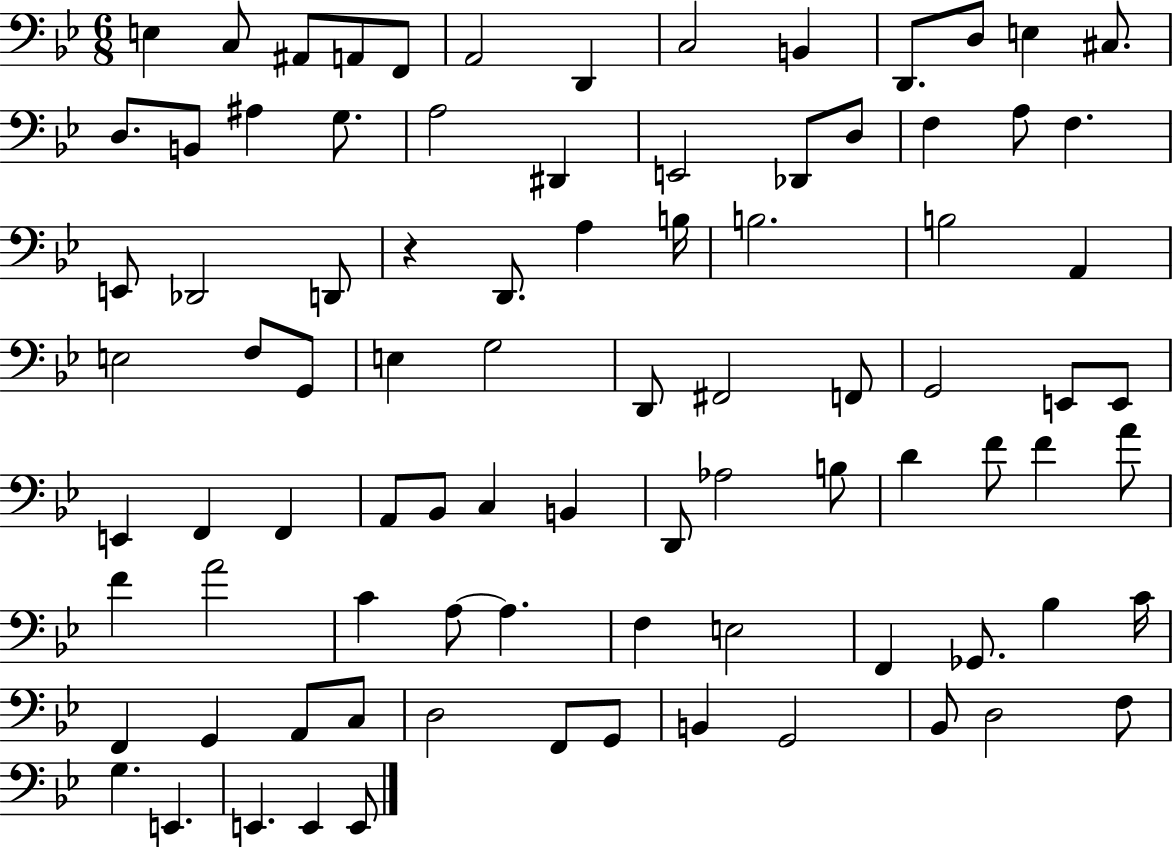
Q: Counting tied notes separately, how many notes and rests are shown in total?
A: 88